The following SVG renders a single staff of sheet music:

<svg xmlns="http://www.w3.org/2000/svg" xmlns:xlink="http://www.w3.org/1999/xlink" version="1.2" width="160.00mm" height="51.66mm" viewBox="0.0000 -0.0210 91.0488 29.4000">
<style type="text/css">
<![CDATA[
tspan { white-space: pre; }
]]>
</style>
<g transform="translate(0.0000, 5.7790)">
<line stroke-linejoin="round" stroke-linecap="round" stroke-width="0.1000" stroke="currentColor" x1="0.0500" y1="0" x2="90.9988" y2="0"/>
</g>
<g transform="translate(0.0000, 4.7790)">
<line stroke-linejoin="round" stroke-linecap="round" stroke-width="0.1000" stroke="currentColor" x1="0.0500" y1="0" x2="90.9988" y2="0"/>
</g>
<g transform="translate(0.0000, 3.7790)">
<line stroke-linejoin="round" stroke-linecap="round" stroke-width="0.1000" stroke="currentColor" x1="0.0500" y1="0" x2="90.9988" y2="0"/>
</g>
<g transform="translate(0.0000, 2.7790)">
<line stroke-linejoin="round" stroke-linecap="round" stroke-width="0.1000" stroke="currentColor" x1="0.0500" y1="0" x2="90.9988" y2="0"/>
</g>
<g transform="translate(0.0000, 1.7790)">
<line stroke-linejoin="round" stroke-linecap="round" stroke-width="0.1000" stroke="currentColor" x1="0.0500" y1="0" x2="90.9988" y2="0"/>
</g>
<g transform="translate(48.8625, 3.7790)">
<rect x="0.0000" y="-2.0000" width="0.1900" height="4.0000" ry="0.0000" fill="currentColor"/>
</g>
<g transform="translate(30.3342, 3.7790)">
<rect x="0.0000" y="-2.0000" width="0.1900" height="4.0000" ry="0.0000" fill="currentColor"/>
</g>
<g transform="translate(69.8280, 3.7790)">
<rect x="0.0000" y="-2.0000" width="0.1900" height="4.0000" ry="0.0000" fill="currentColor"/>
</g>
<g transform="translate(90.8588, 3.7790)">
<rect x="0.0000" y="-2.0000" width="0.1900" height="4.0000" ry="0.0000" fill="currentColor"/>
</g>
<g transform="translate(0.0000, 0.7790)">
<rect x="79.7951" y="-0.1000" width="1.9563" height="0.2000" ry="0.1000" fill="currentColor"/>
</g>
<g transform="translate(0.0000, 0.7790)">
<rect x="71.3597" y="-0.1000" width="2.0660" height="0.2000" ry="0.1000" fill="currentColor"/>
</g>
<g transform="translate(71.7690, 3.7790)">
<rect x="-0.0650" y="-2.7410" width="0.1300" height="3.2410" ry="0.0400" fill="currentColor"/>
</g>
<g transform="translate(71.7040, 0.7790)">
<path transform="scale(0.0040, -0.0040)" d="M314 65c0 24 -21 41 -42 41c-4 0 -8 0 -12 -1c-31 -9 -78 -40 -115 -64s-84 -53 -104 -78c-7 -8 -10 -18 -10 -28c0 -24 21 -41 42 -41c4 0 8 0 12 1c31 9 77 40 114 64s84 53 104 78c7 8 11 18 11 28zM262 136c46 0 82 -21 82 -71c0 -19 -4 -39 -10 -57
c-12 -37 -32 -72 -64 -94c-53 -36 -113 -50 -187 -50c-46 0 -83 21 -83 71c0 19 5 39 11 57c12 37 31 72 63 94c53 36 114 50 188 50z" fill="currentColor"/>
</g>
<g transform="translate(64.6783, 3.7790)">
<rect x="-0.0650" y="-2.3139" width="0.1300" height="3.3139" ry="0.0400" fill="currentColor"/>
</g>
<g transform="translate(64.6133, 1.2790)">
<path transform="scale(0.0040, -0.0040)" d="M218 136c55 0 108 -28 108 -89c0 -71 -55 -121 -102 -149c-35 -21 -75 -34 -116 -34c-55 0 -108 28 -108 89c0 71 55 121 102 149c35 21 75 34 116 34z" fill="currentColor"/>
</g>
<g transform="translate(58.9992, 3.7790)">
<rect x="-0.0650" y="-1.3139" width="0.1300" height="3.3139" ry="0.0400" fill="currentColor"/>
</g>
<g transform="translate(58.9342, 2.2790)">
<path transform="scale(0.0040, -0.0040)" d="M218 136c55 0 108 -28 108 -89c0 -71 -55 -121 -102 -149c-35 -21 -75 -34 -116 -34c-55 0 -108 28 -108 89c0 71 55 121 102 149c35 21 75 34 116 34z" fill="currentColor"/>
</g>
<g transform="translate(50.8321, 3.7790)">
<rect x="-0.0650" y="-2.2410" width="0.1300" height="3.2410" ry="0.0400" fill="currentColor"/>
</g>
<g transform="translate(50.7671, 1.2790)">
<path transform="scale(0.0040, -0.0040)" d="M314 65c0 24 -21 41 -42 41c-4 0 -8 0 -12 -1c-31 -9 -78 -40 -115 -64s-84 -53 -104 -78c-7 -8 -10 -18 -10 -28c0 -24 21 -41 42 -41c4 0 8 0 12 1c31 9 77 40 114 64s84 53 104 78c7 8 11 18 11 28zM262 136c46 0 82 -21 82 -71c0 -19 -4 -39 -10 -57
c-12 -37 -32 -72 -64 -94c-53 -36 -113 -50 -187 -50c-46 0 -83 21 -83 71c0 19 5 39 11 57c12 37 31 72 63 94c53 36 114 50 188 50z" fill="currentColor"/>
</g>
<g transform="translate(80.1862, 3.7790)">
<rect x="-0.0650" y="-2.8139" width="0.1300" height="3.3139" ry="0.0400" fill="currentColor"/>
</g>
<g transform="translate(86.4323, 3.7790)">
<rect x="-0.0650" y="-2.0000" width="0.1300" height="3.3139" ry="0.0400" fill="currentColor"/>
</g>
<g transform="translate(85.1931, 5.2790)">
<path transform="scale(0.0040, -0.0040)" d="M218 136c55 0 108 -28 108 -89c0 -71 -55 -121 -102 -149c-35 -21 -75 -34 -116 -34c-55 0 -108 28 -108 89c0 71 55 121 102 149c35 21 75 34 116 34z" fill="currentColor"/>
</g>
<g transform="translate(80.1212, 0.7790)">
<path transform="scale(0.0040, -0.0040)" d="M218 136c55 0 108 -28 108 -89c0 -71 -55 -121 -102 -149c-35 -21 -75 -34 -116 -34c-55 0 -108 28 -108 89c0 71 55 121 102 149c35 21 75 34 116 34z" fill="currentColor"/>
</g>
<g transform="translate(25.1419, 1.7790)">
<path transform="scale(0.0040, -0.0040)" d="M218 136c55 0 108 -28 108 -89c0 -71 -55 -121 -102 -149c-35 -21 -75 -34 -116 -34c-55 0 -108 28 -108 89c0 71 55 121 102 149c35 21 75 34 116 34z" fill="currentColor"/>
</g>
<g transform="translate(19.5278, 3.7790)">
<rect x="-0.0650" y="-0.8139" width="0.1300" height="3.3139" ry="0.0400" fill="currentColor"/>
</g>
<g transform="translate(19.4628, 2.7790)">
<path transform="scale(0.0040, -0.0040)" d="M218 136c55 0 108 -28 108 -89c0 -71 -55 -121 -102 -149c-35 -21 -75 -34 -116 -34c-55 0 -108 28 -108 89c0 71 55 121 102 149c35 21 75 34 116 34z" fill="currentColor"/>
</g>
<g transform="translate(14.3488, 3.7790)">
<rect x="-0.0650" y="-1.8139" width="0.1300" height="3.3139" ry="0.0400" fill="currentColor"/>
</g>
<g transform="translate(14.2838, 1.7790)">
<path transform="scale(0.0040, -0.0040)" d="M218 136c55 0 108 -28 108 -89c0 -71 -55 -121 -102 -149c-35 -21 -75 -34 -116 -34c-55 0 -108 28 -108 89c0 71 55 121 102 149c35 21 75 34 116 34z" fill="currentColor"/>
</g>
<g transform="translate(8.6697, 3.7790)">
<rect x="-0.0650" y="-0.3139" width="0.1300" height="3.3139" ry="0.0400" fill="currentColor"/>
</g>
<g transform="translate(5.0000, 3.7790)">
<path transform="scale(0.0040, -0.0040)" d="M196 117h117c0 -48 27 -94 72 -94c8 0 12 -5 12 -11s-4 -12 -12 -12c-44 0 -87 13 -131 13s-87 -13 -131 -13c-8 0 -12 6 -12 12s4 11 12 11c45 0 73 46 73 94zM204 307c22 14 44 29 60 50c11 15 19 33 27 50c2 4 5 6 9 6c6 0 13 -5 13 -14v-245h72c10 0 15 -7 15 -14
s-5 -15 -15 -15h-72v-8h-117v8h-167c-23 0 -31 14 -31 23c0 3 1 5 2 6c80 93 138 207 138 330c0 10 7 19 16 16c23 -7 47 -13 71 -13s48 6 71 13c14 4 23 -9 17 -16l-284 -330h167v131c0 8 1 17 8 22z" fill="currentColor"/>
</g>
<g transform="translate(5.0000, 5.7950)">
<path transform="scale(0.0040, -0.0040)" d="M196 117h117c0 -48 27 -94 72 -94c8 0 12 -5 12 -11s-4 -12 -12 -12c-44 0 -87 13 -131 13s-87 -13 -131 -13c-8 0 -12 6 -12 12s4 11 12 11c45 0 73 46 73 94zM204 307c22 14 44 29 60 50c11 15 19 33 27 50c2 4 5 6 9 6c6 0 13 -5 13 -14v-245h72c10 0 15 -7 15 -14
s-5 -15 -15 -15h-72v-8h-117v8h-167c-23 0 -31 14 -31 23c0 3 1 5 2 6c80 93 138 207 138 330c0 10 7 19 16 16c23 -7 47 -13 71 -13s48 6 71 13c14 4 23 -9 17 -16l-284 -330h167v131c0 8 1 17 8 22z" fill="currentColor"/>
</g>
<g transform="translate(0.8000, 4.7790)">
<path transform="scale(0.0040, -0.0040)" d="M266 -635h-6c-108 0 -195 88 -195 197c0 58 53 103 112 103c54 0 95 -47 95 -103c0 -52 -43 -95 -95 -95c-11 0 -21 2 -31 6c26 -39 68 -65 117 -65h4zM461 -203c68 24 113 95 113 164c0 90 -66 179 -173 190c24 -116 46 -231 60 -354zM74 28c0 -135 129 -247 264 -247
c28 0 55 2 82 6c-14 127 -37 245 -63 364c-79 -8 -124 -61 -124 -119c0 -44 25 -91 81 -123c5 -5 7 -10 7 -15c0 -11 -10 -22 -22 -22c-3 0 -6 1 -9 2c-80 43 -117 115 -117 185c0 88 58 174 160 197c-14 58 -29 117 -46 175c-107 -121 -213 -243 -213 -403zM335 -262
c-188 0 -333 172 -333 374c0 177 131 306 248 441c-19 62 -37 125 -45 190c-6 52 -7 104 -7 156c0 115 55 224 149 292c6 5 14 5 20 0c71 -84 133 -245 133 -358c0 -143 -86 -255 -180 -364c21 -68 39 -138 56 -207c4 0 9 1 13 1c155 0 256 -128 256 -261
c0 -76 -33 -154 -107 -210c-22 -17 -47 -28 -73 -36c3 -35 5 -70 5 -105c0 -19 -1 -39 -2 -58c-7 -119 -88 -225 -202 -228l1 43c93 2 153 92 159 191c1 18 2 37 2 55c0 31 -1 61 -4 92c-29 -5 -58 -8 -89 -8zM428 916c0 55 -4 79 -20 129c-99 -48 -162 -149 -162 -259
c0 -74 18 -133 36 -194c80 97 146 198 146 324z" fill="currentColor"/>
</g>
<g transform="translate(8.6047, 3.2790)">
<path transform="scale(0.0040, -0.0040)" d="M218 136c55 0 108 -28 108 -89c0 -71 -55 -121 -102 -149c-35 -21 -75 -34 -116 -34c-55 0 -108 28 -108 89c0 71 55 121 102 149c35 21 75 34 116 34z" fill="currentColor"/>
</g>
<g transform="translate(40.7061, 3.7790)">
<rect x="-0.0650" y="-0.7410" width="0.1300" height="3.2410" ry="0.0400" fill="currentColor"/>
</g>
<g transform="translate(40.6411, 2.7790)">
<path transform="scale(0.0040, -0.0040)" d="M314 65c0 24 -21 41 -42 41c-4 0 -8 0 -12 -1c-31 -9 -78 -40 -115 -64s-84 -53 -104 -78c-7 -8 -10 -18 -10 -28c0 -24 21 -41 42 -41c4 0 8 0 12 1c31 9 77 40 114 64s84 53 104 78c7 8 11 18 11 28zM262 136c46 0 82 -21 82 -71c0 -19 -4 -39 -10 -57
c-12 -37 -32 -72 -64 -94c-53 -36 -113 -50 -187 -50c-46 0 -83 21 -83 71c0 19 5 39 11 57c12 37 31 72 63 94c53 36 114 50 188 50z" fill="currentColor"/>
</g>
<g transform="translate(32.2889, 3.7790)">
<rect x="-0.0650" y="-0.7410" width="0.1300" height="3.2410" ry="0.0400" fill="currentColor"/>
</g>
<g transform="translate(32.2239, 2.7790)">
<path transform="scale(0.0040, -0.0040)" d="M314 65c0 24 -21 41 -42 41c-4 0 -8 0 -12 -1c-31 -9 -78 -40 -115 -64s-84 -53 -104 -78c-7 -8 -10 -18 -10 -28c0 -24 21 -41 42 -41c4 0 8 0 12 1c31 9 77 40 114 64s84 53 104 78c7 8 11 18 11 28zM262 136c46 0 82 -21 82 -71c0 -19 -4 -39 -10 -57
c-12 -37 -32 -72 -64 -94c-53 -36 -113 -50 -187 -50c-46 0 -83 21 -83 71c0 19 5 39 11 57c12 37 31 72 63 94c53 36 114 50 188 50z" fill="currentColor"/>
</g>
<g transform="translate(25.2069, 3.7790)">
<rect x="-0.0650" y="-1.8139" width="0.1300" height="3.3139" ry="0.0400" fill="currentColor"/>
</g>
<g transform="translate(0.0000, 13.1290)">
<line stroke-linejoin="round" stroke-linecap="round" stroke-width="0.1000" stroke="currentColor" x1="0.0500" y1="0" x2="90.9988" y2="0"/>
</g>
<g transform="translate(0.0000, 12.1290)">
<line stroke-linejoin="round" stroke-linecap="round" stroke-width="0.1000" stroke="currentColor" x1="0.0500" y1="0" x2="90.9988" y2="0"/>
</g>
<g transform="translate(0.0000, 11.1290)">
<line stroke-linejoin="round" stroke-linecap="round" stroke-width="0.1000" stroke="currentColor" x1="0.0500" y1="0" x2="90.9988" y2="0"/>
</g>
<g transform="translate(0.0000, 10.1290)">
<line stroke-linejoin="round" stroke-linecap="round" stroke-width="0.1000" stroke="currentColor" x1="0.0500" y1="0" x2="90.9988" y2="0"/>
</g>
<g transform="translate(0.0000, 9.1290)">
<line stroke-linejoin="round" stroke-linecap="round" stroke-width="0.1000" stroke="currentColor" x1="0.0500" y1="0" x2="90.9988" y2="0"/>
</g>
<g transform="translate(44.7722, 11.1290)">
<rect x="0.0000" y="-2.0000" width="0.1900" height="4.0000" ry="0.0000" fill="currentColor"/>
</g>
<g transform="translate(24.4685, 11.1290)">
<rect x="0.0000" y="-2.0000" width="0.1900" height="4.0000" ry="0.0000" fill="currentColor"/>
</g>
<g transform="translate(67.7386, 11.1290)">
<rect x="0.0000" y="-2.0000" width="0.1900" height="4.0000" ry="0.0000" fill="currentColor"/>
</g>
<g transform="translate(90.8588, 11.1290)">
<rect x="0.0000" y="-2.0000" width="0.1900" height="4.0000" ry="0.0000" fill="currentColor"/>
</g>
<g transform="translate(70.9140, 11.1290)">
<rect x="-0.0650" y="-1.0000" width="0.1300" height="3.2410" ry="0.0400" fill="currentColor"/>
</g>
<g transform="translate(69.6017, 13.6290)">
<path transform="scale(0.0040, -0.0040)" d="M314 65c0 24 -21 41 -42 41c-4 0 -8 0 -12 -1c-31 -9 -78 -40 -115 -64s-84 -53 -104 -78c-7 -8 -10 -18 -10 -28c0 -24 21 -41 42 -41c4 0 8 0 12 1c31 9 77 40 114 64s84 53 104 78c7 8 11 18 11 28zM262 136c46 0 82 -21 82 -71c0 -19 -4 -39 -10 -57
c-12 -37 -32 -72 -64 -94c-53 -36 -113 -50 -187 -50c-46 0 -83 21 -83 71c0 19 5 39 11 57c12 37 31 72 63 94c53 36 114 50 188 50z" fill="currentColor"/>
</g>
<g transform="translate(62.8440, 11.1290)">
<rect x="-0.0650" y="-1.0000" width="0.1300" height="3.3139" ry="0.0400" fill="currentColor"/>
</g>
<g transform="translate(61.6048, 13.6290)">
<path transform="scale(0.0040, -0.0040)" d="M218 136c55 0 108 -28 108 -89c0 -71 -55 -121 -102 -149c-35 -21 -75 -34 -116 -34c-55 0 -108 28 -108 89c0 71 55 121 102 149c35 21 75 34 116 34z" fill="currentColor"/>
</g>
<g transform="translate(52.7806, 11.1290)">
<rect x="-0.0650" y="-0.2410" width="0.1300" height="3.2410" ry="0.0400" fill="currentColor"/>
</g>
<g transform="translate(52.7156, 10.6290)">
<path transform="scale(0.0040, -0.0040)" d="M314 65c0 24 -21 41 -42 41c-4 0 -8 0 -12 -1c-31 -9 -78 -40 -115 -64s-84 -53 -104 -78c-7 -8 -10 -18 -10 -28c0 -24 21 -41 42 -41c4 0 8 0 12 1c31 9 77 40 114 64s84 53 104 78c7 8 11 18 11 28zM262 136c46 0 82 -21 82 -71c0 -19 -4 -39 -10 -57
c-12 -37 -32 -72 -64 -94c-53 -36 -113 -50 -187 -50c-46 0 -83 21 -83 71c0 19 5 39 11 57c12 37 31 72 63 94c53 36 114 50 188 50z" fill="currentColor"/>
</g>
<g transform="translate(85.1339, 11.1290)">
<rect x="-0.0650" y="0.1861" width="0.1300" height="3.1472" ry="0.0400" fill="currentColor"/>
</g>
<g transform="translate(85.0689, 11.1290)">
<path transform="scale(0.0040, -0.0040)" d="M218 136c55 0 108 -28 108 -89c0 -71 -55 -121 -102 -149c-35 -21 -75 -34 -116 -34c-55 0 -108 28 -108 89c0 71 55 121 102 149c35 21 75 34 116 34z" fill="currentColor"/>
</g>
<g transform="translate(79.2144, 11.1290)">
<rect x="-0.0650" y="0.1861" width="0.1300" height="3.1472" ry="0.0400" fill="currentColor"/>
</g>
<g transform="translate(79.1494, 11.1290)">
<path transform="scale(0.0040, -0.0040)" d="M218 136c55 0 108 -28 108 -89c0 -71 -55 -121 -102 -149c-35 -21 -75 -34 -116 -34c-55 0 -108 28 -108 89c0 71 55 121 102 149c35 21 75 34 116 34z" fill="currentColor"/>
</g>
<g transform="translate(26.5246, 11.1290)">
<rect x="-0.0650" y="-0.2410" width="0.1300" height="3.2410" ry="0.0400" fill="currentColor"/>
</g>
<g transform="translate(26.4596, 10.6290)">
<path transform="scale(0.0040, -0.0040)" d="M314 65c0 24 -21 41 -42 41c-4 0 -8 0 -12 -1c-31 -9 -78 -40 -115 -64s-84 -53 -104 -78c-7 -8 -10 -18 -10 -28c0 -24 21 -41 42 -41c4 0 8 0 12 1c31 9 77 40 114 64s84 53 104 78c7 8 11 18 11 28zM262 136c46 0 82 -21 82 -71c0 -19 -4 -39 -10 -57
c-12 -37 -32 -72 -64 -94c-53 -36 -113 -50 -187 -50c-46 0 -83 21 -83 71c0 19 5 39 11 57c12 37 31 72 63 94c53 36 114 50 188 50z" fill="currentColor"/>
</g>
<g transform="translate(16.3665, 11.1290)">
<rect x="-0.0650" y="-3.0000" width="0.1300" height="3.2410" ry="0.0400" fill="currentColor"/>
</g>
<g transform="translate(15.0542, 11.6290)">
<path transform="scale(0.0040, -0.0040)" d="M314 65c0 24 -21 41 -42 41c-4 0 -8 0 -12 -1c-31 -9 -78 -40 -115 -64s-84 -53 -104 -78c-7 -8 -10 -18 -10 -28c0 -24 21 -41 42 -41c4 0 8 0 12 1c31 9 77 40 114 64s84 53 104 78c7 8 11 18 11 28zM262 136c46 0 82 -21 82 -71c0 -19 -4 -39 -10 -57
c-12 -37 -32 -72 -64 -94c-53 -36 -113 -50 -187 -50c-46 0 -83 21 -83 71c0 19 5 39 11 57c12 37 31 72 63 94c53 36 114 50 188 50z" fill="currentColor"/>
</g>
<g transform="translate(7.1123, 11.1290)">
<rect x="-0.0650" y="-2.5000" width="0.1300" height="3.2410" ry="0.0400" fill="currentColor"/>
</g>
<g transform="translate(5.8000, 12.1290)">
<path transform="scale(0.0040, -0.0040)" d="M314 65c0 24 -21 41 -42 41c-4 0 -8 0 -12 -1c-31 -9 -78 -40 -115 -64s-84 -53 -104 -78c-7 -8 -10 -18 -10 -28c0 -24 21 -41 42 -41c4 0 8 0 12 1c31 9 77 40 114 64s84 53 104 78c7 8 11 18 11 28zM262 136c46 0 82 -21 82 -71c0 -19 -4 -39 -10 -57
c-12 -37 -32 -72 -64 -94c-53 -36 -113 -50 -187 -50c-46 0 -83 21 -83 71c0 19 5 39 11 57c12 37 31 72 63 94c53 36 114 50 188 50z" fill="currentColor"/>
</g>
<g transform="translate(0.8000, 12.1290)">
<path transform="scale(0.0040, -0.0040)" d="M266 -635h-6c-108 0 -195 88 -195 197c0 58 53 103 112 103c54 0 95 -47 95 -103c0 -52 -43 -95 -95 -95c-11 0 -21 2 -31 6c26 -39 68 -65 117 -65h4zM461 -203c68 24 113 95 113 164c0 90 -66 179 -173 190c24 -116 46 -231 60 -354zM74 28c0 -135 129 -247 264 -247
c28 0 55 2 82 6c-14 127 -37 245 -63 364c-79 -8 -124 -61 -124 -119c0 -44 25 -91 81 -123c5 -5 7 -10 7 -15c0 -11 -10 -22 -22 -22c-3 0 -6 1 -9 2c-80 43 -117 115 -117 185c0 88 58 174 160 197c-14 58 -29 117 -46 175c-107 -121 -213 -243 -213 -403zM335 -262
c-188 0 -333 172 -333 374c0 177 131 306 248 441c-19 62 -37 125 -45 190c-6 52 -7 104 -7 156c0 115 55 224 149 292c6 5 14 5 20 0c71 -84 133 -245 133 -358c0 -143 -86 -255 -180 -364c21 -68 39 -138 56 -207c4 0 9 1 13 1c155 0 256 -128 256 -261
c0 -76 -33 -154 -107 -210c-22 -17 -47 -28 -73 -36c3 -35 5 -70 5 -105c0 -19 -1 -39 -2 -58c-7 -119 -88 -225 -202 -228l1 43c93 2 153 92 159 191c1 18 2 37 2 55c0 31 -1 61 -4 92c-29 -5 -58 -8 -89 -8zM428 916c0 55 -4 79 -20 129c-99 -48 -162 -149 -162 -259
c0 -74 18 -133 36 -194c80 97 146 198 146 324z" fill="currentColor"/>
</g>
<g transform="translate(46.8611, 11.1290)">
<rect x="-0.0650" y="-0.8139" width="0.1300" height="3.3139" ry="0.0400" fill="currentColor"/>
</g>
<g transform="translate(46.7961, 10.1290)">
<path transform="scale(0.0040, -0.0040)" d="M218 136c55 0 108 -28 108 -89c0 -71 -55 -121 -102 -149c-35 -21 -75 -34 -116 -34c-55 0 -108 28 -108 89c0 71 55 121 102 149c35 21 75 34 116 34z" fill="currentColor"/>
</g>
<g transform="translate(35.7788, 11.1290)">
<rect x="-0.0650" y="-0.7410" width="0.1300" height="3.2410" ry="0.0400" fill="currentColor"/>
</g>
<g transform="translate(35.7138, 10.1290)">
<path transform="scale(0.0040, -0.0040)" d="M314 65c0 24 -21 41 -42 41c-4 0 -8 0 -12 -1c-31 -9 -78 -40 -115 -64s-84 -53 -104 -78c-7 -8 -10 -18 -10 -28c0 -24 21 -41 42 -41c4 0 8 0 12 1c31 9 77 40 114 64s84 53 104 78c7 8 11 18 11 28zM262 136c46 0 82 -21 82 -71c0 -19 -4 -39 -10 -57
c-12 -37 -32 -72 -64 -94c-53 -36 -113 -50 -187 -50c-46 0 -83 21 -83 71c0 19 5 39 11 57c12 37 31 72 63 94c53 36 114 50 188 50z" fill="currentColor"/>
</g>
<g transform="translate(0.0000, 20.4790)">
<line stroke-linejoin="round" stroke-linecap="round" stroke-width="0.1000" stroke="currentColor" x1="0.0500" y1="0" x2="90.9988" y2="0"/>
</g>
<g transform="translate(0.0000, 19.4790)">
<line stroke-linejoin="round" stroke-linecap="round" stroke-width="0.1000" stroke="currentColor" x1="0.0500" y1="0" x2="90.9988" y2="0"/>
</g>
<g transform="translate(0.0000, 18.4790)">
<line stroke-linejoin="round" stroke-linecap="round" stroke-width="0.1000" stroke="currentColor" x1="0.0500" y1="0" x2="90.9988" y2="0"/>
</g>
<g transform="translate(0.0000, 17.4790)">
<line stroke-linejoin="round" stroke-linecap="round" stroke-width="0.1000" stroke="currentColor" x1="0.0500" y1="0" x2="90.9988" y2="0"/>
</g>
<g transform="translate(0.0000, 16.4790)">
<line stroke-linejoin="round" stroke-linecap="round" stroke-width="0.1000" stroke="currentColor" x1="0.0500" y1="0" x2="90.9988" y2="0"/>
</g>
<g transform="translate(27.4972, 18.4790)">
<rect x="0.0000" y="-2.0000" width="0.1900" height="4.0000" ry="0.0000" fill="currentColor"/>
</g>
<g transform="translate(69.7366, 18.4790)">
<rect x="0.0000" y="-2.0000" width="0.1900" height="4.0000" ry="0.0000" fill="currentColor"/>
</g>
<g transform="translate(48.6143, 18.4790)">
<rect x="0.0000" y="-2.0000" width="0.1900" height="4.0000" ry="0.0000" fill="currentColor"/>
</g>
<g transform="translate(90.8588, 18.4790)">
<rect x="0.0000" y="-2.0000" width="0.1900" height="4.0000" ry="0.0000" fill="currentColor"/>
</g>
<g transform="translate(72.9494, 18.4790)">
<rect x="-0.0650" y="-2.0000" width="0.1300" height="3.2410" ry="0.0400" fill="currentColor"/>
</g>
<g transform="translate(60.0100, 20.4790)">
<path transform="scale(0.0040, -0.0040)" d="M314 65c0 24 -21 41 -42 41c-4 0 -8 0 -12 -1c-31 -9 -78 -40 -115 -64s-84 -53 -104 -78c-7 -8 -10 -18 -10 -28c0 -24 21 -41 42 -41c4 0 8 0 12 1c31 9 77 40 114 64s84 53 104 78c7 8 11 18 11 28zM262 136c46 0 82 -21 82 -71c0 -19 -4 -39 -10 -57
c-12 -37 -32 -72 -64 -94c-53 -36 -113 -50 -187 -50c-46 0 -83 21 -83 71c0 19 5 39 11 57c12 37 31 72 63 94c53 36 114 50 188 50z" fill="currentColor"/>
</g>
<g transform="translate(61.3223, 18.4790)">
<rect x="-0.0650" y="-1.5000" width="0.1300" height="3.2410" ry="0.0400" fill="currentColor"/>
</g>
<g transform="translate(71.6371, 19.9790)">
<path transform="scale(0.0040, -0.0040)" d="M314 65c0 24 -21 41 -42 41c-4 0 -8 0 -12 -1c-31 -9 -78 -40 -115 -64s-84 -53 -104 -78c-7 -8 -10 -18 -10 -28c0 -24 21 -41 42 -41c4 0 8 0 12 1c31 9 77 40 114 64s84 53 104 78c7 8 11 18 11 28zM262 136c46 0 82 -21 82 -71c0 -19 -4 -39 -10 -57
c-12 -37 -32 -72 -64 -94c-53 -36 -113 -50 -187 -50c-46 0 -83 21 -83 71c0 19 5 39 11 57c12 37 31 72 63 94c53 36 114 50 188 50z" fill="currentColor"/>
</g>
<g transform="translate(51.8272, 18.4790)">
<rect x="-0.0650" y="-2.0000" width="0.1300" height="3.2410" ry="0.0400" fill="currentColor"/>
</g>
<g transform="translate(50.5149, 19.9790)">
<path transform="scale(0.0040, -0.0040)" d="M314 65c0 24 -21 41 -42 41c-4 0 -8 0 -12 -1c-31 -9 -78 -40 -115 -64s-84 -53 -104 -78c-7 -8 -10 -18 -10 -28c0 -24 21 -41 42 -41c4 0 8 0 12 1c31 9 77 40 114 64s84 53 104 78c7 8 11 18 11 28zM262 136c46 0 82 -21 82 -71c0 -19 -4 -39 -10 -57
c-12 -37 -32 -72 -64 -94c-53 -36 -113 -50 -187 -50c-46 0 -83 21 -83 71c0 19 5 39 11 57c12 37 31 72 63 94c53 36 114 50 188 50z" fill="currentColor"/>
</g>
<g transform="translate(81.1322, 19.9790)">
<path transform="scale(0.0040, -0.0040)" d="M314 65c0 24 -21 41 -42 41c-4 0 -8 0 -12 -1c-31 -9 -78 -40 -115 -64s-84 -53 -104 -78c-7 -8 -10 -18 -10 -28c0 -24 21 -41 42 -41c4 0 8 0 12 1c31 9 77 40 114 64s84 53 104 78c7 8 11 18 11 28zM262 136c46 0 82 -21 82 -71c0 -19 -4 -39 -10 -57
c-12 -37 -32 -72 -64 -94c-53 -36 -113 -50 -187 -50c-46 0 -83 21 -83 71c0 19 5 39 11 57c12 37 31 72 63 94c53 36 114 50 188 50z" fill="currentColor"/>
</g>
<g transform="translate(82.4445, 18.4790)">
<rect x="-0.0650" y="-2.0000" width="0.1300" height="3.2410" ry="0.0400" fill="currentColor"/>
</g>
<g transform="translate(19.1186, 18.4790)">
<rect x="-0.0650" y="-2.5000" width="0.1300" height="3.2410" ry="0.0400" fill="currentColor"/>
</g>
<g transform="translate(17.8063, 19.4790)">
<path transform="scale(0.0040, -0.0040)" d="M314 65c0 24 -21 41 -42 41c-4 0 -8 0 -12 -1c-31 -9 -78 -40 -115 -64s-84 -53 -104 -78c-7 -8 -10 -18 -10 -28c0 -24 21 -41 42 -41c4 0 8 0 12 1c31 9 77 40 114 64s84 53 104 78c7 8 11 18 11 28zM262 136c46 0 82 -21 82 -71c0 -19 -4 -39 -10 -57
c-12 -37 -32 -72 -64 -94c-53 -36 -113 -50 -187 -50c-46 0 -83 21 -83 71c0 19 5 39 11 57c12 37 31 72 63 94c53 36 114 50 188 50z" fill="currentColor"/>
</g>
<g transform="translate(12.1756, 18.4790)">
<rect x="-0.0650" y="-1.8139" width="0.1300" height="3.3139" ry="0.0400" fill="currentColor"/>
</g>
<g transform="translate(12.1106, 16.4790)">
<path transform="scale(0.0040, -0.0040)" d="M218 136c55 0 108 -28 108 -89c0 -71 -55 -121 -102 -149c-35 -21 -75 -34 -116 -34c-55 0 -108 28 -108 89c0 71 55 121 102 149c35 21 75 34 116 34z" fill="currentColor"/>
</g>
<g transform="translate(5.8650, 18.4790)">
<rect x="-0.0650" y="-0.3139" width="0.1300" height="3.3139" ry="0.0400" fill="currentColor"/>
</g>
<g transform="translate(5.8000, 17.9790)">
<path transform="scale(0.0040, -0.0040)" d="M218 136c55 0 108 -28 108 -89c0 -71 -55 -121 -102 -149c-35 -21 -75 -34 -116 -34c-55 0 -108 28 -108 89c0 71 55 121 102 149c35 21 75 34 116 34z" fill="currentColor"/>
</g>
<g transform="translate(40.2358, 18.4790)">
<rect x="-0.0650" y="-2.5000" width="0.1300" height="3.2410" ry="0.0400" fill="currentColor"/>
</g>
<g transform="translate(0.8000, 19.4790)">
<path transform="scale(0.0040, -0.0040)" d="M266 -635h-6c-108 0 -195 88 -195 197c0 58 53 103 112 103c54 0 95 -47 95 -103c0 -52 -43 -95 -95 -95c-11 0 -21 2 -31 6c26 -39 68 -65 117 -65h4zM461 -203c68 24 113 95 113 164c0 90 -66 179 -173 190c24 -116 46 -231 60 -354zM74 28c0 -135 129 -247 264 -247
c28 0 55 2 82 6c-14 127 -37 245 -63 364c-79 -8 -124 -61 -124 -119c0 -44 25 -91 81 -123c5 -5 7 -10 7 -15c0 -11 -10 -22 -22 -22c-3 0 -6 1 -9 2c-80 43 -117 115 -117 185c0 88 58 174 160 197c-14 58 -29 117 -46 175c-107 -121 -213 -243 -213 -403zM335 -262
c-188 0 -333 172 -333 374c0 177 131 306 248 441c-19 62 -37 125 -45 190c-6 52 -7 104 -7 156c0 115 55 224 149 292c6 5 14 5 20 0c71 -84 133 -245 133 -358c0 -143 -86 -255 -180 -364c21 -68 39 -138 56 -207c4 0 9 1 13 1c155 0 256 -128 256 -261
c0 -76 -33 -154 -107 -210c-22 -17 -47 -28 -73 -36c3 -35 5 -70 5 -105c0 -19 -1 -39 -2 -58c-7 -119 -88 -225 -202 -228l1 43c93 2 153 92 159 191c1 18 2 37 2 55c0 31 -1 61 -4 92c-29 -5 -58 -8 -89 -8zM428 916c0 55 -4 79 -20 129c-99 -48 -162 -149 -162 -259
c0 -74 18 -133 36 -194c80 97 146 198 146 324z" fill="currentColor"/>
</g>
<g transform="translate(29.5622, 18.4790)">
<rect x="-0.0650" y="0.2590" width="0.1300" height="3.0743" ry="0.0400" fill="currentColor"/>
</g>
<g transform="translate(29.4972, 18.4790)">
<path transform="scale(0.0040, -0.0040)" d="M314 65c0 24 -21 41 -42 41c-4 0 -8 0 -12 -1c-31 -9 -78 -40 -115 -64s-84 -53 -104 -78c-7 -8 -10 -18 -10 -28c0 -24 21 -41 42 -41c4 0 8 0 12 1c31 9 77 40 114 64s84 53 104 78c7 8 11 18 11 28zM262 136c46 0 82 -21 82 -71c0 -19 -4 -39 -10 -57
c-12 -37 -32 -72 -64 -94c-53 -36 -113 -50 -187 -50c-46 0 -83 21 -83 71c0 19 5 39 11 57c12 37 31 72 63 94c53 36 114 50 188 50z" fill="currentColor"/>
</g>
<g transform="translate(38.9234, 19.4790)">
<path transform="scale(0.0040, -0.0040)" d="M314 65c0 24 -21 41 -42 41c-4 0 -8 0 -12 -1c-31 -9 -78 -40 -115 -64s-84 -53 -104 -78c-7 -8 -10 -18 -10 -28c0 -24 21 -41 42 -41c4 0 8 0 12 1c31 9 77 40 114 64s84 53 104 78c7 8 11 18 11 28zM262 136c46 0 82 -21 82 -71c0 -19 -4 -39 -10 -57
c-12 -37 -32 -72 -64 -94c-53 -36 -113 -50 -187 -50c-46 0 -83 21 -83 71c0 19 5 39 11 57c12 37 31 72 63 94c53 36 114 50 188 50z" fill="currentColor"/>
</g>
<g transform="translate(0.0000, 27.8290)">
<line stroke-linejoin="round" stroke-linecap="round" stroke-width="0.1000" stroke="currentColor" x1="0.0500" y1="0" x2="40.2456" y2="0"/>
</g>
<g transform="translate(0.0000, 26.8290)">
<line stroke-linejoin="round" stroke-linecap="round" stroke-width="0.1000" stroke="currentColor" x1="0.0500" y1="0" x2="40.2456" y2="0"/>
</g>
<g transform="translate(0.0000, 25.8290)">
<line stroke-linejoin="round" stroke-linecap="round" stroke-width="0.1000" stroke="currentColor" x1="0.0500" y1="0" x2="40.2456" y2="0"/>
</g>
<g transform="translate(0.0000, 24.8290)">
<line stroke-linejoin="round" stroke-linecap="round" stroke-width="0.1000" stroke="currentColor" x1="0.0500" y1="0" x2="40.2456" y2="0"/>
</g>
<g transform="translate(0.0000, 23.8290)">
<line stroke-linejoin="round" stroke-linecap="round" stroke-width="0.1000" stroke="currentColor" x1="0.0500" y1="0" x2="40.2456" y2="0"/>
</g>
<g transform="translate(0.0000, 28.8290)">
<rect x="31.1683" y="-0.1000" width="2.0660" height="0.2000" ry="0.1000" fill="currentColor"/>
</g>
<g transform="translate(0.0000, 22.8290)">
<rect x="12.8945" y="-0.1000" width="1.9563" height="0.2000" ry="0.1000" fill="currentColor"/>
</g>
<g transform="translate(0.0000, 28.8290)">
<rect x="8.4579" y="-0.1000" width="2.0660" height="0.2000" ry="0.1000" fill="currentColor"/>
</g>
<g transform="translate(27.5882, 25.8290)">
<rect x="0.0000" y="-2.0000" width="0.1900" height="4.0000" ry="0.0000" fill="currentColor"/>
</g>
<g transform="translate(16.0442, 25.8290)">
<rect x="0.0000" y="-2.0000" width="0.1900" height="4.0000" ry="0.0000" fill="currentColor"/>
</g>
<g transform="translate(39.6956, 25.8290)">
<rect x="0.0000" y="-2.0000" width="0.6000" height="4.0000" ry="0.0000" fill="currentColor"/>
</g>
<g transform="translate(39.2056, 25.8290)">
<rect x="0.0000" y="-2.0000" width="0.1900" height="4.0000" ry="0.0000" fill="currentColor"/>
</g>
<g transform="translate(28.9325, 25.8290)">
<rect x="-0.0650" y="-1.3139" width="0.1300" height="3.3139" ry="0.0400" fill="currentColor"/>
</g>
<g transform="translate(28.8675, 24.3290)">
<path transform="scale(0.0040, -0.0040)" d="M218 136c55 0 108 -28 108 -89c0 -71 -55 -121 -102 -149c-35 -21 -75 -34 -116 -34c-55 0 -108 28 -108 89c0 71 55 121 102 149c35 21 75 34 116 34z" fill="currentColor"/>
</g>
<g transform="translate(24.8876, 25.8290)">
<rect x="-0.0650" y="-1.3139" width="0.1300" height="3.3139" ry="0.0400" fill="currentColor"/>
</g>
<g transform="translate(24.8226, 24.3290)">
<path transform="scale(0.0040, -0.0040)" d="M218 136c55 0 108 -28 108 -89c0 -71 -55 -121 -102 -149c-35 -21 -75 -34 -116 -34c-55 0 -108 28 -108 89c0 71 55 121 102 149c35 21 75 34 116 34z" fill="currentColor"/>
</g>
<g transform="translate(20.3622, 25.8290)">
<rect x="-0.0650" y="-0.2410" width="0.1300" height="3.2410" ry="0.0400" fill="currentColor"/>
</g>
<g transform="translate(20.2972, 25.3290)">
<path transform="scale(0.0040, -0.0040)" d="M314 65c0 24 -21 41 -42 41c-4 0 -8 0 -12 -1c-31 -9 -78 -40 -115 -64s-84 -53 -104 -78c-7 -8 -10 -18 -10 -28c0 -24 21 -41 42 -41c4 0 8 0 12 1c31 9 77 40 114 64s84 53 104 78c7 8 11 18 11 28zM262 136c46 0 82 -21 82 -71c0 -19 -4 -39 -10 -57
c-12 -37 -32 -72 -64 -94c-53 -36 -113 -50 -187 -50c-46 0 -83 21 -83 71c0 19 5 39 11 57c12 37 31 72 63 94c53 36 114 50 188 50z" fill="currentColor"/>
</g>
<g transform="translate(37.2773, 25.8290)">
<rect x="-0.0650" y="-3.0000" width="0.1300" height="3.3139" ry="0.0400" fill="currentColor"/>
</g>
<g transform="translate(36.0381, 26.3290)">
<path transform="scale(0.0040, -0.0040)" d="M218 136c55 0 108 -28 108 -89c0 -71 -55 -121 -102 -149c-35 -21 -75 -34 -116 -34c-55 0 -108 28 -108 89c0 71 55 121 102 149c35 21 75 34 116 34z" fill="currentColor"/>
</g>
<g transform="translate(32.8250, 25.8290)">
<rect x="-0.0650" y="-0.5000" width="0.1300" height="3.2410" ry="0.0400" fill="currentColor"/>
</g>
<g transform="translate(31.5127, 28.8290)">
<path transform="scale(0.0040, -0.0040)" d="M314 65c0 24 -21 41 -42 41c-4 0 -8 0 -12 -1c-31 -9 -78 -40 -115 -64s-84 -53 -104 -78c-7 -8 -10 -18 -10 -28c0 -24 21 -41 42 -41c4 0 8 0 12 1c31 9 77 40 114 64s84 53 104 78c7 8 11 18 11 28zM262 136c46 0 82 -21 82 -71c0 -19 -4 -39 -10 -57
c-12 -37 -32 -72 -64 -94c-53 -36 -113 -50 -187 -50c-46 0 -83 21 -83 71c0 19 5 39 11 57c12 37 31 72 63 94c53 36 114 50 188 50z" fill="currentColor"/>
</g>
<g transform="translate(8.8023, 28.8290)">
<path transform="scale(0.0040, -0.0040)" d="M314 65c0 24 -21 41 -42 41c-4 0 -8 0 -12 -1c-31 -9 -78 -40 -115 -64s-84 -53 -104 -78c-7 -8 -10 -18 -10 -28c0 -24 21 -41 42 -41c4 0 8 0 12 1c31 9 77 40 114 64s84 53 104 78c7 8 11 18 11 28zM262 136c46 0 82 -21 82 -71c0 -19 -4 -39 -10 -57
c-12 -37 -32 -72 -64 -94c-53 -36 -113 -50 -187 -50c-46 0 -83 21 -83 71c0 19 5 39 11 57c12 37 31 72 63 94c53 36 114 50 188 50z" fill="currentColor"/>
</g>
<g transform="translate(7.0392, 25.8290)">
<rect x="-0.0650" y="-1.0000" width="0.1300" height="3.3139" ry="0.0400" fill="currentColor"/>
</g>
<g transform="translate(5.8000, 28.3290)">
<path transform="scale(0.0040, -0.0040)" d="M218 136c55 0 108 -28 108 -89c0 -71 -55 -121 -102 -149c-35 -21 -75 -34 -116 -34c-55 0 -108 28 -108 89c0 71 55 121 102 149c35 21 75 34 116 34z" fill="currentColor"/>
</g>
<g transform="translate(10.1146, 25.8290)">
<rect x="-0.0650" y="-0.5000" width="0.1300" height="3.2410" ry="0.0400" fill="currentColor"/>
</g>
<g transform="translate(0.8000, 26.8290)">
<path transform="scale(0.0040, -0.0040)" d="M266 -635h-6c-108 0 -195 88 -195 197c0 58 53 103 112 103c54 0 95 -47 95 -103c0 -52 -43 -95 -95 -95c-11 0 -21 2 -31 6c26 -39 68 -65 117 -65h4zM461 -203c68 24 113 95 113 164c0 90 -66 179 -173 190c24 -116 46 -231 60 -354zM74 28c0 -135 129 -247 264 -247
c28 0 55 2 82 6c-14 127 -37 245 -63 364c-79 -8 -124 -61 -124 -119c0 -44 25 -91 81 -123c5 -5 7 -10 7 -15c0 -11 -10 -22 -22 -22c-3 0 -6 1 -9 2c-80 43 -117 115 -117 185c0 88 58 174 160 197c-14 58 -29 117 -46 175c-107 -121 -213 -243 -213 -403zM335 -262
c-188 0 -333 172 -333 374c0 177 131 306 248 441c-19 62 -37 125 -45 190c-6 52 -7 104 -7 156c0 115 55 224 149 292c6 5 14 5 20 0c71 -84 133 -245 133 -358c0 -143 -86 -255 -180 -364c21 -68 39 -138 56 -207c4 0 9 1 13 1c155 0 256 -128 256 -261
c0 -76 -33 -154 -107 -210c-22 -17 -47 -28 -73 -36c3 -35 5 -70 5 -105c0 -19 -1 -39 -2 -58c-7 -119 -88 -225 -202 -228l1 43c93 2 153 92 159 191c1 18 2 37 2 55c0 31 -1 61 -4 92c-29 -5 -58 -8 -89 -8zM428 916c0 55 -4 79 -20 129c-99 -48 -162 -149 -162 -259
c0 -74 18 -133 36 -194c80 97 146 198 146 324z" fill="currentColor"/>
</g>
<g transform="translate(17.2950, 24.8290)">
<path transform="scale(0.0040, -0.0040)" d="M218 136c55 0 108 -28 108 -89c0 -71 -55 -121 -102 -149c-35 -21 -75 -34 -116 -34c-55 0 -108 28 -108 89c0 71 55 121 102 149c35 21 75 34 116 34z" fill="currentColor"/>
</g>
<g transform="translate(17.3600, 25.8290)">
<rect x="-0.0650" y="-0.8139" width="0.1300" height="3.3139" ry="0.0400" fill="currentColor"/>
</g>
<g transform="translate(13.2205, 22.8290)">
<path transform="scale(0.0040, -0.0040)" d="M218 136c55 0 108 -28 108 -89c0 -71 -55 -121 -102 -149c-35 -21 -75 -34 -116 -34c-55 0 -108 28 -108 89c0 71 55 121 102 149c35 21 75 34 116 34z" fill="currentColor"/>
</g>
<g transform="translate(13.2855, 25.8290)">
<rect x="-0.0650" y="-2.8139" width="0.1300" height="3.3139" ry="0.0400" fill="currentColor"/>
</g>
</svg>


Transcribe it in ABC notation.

X:1
T:
M:4/4
L:1/8
K:C
c2 f2 d2 f2 | d4 d4 | g4 e2 g2 | a4 a2 F2 |
G4 A4 | c4 d4 | d2 c4 D2 | D4 B2 B2 |
c2 f2 G4 | B4 G4 | F4 E4 | F4 F4 |
D2 C4 a2 | d2 c4 e2 | e2 C4 A2 |]